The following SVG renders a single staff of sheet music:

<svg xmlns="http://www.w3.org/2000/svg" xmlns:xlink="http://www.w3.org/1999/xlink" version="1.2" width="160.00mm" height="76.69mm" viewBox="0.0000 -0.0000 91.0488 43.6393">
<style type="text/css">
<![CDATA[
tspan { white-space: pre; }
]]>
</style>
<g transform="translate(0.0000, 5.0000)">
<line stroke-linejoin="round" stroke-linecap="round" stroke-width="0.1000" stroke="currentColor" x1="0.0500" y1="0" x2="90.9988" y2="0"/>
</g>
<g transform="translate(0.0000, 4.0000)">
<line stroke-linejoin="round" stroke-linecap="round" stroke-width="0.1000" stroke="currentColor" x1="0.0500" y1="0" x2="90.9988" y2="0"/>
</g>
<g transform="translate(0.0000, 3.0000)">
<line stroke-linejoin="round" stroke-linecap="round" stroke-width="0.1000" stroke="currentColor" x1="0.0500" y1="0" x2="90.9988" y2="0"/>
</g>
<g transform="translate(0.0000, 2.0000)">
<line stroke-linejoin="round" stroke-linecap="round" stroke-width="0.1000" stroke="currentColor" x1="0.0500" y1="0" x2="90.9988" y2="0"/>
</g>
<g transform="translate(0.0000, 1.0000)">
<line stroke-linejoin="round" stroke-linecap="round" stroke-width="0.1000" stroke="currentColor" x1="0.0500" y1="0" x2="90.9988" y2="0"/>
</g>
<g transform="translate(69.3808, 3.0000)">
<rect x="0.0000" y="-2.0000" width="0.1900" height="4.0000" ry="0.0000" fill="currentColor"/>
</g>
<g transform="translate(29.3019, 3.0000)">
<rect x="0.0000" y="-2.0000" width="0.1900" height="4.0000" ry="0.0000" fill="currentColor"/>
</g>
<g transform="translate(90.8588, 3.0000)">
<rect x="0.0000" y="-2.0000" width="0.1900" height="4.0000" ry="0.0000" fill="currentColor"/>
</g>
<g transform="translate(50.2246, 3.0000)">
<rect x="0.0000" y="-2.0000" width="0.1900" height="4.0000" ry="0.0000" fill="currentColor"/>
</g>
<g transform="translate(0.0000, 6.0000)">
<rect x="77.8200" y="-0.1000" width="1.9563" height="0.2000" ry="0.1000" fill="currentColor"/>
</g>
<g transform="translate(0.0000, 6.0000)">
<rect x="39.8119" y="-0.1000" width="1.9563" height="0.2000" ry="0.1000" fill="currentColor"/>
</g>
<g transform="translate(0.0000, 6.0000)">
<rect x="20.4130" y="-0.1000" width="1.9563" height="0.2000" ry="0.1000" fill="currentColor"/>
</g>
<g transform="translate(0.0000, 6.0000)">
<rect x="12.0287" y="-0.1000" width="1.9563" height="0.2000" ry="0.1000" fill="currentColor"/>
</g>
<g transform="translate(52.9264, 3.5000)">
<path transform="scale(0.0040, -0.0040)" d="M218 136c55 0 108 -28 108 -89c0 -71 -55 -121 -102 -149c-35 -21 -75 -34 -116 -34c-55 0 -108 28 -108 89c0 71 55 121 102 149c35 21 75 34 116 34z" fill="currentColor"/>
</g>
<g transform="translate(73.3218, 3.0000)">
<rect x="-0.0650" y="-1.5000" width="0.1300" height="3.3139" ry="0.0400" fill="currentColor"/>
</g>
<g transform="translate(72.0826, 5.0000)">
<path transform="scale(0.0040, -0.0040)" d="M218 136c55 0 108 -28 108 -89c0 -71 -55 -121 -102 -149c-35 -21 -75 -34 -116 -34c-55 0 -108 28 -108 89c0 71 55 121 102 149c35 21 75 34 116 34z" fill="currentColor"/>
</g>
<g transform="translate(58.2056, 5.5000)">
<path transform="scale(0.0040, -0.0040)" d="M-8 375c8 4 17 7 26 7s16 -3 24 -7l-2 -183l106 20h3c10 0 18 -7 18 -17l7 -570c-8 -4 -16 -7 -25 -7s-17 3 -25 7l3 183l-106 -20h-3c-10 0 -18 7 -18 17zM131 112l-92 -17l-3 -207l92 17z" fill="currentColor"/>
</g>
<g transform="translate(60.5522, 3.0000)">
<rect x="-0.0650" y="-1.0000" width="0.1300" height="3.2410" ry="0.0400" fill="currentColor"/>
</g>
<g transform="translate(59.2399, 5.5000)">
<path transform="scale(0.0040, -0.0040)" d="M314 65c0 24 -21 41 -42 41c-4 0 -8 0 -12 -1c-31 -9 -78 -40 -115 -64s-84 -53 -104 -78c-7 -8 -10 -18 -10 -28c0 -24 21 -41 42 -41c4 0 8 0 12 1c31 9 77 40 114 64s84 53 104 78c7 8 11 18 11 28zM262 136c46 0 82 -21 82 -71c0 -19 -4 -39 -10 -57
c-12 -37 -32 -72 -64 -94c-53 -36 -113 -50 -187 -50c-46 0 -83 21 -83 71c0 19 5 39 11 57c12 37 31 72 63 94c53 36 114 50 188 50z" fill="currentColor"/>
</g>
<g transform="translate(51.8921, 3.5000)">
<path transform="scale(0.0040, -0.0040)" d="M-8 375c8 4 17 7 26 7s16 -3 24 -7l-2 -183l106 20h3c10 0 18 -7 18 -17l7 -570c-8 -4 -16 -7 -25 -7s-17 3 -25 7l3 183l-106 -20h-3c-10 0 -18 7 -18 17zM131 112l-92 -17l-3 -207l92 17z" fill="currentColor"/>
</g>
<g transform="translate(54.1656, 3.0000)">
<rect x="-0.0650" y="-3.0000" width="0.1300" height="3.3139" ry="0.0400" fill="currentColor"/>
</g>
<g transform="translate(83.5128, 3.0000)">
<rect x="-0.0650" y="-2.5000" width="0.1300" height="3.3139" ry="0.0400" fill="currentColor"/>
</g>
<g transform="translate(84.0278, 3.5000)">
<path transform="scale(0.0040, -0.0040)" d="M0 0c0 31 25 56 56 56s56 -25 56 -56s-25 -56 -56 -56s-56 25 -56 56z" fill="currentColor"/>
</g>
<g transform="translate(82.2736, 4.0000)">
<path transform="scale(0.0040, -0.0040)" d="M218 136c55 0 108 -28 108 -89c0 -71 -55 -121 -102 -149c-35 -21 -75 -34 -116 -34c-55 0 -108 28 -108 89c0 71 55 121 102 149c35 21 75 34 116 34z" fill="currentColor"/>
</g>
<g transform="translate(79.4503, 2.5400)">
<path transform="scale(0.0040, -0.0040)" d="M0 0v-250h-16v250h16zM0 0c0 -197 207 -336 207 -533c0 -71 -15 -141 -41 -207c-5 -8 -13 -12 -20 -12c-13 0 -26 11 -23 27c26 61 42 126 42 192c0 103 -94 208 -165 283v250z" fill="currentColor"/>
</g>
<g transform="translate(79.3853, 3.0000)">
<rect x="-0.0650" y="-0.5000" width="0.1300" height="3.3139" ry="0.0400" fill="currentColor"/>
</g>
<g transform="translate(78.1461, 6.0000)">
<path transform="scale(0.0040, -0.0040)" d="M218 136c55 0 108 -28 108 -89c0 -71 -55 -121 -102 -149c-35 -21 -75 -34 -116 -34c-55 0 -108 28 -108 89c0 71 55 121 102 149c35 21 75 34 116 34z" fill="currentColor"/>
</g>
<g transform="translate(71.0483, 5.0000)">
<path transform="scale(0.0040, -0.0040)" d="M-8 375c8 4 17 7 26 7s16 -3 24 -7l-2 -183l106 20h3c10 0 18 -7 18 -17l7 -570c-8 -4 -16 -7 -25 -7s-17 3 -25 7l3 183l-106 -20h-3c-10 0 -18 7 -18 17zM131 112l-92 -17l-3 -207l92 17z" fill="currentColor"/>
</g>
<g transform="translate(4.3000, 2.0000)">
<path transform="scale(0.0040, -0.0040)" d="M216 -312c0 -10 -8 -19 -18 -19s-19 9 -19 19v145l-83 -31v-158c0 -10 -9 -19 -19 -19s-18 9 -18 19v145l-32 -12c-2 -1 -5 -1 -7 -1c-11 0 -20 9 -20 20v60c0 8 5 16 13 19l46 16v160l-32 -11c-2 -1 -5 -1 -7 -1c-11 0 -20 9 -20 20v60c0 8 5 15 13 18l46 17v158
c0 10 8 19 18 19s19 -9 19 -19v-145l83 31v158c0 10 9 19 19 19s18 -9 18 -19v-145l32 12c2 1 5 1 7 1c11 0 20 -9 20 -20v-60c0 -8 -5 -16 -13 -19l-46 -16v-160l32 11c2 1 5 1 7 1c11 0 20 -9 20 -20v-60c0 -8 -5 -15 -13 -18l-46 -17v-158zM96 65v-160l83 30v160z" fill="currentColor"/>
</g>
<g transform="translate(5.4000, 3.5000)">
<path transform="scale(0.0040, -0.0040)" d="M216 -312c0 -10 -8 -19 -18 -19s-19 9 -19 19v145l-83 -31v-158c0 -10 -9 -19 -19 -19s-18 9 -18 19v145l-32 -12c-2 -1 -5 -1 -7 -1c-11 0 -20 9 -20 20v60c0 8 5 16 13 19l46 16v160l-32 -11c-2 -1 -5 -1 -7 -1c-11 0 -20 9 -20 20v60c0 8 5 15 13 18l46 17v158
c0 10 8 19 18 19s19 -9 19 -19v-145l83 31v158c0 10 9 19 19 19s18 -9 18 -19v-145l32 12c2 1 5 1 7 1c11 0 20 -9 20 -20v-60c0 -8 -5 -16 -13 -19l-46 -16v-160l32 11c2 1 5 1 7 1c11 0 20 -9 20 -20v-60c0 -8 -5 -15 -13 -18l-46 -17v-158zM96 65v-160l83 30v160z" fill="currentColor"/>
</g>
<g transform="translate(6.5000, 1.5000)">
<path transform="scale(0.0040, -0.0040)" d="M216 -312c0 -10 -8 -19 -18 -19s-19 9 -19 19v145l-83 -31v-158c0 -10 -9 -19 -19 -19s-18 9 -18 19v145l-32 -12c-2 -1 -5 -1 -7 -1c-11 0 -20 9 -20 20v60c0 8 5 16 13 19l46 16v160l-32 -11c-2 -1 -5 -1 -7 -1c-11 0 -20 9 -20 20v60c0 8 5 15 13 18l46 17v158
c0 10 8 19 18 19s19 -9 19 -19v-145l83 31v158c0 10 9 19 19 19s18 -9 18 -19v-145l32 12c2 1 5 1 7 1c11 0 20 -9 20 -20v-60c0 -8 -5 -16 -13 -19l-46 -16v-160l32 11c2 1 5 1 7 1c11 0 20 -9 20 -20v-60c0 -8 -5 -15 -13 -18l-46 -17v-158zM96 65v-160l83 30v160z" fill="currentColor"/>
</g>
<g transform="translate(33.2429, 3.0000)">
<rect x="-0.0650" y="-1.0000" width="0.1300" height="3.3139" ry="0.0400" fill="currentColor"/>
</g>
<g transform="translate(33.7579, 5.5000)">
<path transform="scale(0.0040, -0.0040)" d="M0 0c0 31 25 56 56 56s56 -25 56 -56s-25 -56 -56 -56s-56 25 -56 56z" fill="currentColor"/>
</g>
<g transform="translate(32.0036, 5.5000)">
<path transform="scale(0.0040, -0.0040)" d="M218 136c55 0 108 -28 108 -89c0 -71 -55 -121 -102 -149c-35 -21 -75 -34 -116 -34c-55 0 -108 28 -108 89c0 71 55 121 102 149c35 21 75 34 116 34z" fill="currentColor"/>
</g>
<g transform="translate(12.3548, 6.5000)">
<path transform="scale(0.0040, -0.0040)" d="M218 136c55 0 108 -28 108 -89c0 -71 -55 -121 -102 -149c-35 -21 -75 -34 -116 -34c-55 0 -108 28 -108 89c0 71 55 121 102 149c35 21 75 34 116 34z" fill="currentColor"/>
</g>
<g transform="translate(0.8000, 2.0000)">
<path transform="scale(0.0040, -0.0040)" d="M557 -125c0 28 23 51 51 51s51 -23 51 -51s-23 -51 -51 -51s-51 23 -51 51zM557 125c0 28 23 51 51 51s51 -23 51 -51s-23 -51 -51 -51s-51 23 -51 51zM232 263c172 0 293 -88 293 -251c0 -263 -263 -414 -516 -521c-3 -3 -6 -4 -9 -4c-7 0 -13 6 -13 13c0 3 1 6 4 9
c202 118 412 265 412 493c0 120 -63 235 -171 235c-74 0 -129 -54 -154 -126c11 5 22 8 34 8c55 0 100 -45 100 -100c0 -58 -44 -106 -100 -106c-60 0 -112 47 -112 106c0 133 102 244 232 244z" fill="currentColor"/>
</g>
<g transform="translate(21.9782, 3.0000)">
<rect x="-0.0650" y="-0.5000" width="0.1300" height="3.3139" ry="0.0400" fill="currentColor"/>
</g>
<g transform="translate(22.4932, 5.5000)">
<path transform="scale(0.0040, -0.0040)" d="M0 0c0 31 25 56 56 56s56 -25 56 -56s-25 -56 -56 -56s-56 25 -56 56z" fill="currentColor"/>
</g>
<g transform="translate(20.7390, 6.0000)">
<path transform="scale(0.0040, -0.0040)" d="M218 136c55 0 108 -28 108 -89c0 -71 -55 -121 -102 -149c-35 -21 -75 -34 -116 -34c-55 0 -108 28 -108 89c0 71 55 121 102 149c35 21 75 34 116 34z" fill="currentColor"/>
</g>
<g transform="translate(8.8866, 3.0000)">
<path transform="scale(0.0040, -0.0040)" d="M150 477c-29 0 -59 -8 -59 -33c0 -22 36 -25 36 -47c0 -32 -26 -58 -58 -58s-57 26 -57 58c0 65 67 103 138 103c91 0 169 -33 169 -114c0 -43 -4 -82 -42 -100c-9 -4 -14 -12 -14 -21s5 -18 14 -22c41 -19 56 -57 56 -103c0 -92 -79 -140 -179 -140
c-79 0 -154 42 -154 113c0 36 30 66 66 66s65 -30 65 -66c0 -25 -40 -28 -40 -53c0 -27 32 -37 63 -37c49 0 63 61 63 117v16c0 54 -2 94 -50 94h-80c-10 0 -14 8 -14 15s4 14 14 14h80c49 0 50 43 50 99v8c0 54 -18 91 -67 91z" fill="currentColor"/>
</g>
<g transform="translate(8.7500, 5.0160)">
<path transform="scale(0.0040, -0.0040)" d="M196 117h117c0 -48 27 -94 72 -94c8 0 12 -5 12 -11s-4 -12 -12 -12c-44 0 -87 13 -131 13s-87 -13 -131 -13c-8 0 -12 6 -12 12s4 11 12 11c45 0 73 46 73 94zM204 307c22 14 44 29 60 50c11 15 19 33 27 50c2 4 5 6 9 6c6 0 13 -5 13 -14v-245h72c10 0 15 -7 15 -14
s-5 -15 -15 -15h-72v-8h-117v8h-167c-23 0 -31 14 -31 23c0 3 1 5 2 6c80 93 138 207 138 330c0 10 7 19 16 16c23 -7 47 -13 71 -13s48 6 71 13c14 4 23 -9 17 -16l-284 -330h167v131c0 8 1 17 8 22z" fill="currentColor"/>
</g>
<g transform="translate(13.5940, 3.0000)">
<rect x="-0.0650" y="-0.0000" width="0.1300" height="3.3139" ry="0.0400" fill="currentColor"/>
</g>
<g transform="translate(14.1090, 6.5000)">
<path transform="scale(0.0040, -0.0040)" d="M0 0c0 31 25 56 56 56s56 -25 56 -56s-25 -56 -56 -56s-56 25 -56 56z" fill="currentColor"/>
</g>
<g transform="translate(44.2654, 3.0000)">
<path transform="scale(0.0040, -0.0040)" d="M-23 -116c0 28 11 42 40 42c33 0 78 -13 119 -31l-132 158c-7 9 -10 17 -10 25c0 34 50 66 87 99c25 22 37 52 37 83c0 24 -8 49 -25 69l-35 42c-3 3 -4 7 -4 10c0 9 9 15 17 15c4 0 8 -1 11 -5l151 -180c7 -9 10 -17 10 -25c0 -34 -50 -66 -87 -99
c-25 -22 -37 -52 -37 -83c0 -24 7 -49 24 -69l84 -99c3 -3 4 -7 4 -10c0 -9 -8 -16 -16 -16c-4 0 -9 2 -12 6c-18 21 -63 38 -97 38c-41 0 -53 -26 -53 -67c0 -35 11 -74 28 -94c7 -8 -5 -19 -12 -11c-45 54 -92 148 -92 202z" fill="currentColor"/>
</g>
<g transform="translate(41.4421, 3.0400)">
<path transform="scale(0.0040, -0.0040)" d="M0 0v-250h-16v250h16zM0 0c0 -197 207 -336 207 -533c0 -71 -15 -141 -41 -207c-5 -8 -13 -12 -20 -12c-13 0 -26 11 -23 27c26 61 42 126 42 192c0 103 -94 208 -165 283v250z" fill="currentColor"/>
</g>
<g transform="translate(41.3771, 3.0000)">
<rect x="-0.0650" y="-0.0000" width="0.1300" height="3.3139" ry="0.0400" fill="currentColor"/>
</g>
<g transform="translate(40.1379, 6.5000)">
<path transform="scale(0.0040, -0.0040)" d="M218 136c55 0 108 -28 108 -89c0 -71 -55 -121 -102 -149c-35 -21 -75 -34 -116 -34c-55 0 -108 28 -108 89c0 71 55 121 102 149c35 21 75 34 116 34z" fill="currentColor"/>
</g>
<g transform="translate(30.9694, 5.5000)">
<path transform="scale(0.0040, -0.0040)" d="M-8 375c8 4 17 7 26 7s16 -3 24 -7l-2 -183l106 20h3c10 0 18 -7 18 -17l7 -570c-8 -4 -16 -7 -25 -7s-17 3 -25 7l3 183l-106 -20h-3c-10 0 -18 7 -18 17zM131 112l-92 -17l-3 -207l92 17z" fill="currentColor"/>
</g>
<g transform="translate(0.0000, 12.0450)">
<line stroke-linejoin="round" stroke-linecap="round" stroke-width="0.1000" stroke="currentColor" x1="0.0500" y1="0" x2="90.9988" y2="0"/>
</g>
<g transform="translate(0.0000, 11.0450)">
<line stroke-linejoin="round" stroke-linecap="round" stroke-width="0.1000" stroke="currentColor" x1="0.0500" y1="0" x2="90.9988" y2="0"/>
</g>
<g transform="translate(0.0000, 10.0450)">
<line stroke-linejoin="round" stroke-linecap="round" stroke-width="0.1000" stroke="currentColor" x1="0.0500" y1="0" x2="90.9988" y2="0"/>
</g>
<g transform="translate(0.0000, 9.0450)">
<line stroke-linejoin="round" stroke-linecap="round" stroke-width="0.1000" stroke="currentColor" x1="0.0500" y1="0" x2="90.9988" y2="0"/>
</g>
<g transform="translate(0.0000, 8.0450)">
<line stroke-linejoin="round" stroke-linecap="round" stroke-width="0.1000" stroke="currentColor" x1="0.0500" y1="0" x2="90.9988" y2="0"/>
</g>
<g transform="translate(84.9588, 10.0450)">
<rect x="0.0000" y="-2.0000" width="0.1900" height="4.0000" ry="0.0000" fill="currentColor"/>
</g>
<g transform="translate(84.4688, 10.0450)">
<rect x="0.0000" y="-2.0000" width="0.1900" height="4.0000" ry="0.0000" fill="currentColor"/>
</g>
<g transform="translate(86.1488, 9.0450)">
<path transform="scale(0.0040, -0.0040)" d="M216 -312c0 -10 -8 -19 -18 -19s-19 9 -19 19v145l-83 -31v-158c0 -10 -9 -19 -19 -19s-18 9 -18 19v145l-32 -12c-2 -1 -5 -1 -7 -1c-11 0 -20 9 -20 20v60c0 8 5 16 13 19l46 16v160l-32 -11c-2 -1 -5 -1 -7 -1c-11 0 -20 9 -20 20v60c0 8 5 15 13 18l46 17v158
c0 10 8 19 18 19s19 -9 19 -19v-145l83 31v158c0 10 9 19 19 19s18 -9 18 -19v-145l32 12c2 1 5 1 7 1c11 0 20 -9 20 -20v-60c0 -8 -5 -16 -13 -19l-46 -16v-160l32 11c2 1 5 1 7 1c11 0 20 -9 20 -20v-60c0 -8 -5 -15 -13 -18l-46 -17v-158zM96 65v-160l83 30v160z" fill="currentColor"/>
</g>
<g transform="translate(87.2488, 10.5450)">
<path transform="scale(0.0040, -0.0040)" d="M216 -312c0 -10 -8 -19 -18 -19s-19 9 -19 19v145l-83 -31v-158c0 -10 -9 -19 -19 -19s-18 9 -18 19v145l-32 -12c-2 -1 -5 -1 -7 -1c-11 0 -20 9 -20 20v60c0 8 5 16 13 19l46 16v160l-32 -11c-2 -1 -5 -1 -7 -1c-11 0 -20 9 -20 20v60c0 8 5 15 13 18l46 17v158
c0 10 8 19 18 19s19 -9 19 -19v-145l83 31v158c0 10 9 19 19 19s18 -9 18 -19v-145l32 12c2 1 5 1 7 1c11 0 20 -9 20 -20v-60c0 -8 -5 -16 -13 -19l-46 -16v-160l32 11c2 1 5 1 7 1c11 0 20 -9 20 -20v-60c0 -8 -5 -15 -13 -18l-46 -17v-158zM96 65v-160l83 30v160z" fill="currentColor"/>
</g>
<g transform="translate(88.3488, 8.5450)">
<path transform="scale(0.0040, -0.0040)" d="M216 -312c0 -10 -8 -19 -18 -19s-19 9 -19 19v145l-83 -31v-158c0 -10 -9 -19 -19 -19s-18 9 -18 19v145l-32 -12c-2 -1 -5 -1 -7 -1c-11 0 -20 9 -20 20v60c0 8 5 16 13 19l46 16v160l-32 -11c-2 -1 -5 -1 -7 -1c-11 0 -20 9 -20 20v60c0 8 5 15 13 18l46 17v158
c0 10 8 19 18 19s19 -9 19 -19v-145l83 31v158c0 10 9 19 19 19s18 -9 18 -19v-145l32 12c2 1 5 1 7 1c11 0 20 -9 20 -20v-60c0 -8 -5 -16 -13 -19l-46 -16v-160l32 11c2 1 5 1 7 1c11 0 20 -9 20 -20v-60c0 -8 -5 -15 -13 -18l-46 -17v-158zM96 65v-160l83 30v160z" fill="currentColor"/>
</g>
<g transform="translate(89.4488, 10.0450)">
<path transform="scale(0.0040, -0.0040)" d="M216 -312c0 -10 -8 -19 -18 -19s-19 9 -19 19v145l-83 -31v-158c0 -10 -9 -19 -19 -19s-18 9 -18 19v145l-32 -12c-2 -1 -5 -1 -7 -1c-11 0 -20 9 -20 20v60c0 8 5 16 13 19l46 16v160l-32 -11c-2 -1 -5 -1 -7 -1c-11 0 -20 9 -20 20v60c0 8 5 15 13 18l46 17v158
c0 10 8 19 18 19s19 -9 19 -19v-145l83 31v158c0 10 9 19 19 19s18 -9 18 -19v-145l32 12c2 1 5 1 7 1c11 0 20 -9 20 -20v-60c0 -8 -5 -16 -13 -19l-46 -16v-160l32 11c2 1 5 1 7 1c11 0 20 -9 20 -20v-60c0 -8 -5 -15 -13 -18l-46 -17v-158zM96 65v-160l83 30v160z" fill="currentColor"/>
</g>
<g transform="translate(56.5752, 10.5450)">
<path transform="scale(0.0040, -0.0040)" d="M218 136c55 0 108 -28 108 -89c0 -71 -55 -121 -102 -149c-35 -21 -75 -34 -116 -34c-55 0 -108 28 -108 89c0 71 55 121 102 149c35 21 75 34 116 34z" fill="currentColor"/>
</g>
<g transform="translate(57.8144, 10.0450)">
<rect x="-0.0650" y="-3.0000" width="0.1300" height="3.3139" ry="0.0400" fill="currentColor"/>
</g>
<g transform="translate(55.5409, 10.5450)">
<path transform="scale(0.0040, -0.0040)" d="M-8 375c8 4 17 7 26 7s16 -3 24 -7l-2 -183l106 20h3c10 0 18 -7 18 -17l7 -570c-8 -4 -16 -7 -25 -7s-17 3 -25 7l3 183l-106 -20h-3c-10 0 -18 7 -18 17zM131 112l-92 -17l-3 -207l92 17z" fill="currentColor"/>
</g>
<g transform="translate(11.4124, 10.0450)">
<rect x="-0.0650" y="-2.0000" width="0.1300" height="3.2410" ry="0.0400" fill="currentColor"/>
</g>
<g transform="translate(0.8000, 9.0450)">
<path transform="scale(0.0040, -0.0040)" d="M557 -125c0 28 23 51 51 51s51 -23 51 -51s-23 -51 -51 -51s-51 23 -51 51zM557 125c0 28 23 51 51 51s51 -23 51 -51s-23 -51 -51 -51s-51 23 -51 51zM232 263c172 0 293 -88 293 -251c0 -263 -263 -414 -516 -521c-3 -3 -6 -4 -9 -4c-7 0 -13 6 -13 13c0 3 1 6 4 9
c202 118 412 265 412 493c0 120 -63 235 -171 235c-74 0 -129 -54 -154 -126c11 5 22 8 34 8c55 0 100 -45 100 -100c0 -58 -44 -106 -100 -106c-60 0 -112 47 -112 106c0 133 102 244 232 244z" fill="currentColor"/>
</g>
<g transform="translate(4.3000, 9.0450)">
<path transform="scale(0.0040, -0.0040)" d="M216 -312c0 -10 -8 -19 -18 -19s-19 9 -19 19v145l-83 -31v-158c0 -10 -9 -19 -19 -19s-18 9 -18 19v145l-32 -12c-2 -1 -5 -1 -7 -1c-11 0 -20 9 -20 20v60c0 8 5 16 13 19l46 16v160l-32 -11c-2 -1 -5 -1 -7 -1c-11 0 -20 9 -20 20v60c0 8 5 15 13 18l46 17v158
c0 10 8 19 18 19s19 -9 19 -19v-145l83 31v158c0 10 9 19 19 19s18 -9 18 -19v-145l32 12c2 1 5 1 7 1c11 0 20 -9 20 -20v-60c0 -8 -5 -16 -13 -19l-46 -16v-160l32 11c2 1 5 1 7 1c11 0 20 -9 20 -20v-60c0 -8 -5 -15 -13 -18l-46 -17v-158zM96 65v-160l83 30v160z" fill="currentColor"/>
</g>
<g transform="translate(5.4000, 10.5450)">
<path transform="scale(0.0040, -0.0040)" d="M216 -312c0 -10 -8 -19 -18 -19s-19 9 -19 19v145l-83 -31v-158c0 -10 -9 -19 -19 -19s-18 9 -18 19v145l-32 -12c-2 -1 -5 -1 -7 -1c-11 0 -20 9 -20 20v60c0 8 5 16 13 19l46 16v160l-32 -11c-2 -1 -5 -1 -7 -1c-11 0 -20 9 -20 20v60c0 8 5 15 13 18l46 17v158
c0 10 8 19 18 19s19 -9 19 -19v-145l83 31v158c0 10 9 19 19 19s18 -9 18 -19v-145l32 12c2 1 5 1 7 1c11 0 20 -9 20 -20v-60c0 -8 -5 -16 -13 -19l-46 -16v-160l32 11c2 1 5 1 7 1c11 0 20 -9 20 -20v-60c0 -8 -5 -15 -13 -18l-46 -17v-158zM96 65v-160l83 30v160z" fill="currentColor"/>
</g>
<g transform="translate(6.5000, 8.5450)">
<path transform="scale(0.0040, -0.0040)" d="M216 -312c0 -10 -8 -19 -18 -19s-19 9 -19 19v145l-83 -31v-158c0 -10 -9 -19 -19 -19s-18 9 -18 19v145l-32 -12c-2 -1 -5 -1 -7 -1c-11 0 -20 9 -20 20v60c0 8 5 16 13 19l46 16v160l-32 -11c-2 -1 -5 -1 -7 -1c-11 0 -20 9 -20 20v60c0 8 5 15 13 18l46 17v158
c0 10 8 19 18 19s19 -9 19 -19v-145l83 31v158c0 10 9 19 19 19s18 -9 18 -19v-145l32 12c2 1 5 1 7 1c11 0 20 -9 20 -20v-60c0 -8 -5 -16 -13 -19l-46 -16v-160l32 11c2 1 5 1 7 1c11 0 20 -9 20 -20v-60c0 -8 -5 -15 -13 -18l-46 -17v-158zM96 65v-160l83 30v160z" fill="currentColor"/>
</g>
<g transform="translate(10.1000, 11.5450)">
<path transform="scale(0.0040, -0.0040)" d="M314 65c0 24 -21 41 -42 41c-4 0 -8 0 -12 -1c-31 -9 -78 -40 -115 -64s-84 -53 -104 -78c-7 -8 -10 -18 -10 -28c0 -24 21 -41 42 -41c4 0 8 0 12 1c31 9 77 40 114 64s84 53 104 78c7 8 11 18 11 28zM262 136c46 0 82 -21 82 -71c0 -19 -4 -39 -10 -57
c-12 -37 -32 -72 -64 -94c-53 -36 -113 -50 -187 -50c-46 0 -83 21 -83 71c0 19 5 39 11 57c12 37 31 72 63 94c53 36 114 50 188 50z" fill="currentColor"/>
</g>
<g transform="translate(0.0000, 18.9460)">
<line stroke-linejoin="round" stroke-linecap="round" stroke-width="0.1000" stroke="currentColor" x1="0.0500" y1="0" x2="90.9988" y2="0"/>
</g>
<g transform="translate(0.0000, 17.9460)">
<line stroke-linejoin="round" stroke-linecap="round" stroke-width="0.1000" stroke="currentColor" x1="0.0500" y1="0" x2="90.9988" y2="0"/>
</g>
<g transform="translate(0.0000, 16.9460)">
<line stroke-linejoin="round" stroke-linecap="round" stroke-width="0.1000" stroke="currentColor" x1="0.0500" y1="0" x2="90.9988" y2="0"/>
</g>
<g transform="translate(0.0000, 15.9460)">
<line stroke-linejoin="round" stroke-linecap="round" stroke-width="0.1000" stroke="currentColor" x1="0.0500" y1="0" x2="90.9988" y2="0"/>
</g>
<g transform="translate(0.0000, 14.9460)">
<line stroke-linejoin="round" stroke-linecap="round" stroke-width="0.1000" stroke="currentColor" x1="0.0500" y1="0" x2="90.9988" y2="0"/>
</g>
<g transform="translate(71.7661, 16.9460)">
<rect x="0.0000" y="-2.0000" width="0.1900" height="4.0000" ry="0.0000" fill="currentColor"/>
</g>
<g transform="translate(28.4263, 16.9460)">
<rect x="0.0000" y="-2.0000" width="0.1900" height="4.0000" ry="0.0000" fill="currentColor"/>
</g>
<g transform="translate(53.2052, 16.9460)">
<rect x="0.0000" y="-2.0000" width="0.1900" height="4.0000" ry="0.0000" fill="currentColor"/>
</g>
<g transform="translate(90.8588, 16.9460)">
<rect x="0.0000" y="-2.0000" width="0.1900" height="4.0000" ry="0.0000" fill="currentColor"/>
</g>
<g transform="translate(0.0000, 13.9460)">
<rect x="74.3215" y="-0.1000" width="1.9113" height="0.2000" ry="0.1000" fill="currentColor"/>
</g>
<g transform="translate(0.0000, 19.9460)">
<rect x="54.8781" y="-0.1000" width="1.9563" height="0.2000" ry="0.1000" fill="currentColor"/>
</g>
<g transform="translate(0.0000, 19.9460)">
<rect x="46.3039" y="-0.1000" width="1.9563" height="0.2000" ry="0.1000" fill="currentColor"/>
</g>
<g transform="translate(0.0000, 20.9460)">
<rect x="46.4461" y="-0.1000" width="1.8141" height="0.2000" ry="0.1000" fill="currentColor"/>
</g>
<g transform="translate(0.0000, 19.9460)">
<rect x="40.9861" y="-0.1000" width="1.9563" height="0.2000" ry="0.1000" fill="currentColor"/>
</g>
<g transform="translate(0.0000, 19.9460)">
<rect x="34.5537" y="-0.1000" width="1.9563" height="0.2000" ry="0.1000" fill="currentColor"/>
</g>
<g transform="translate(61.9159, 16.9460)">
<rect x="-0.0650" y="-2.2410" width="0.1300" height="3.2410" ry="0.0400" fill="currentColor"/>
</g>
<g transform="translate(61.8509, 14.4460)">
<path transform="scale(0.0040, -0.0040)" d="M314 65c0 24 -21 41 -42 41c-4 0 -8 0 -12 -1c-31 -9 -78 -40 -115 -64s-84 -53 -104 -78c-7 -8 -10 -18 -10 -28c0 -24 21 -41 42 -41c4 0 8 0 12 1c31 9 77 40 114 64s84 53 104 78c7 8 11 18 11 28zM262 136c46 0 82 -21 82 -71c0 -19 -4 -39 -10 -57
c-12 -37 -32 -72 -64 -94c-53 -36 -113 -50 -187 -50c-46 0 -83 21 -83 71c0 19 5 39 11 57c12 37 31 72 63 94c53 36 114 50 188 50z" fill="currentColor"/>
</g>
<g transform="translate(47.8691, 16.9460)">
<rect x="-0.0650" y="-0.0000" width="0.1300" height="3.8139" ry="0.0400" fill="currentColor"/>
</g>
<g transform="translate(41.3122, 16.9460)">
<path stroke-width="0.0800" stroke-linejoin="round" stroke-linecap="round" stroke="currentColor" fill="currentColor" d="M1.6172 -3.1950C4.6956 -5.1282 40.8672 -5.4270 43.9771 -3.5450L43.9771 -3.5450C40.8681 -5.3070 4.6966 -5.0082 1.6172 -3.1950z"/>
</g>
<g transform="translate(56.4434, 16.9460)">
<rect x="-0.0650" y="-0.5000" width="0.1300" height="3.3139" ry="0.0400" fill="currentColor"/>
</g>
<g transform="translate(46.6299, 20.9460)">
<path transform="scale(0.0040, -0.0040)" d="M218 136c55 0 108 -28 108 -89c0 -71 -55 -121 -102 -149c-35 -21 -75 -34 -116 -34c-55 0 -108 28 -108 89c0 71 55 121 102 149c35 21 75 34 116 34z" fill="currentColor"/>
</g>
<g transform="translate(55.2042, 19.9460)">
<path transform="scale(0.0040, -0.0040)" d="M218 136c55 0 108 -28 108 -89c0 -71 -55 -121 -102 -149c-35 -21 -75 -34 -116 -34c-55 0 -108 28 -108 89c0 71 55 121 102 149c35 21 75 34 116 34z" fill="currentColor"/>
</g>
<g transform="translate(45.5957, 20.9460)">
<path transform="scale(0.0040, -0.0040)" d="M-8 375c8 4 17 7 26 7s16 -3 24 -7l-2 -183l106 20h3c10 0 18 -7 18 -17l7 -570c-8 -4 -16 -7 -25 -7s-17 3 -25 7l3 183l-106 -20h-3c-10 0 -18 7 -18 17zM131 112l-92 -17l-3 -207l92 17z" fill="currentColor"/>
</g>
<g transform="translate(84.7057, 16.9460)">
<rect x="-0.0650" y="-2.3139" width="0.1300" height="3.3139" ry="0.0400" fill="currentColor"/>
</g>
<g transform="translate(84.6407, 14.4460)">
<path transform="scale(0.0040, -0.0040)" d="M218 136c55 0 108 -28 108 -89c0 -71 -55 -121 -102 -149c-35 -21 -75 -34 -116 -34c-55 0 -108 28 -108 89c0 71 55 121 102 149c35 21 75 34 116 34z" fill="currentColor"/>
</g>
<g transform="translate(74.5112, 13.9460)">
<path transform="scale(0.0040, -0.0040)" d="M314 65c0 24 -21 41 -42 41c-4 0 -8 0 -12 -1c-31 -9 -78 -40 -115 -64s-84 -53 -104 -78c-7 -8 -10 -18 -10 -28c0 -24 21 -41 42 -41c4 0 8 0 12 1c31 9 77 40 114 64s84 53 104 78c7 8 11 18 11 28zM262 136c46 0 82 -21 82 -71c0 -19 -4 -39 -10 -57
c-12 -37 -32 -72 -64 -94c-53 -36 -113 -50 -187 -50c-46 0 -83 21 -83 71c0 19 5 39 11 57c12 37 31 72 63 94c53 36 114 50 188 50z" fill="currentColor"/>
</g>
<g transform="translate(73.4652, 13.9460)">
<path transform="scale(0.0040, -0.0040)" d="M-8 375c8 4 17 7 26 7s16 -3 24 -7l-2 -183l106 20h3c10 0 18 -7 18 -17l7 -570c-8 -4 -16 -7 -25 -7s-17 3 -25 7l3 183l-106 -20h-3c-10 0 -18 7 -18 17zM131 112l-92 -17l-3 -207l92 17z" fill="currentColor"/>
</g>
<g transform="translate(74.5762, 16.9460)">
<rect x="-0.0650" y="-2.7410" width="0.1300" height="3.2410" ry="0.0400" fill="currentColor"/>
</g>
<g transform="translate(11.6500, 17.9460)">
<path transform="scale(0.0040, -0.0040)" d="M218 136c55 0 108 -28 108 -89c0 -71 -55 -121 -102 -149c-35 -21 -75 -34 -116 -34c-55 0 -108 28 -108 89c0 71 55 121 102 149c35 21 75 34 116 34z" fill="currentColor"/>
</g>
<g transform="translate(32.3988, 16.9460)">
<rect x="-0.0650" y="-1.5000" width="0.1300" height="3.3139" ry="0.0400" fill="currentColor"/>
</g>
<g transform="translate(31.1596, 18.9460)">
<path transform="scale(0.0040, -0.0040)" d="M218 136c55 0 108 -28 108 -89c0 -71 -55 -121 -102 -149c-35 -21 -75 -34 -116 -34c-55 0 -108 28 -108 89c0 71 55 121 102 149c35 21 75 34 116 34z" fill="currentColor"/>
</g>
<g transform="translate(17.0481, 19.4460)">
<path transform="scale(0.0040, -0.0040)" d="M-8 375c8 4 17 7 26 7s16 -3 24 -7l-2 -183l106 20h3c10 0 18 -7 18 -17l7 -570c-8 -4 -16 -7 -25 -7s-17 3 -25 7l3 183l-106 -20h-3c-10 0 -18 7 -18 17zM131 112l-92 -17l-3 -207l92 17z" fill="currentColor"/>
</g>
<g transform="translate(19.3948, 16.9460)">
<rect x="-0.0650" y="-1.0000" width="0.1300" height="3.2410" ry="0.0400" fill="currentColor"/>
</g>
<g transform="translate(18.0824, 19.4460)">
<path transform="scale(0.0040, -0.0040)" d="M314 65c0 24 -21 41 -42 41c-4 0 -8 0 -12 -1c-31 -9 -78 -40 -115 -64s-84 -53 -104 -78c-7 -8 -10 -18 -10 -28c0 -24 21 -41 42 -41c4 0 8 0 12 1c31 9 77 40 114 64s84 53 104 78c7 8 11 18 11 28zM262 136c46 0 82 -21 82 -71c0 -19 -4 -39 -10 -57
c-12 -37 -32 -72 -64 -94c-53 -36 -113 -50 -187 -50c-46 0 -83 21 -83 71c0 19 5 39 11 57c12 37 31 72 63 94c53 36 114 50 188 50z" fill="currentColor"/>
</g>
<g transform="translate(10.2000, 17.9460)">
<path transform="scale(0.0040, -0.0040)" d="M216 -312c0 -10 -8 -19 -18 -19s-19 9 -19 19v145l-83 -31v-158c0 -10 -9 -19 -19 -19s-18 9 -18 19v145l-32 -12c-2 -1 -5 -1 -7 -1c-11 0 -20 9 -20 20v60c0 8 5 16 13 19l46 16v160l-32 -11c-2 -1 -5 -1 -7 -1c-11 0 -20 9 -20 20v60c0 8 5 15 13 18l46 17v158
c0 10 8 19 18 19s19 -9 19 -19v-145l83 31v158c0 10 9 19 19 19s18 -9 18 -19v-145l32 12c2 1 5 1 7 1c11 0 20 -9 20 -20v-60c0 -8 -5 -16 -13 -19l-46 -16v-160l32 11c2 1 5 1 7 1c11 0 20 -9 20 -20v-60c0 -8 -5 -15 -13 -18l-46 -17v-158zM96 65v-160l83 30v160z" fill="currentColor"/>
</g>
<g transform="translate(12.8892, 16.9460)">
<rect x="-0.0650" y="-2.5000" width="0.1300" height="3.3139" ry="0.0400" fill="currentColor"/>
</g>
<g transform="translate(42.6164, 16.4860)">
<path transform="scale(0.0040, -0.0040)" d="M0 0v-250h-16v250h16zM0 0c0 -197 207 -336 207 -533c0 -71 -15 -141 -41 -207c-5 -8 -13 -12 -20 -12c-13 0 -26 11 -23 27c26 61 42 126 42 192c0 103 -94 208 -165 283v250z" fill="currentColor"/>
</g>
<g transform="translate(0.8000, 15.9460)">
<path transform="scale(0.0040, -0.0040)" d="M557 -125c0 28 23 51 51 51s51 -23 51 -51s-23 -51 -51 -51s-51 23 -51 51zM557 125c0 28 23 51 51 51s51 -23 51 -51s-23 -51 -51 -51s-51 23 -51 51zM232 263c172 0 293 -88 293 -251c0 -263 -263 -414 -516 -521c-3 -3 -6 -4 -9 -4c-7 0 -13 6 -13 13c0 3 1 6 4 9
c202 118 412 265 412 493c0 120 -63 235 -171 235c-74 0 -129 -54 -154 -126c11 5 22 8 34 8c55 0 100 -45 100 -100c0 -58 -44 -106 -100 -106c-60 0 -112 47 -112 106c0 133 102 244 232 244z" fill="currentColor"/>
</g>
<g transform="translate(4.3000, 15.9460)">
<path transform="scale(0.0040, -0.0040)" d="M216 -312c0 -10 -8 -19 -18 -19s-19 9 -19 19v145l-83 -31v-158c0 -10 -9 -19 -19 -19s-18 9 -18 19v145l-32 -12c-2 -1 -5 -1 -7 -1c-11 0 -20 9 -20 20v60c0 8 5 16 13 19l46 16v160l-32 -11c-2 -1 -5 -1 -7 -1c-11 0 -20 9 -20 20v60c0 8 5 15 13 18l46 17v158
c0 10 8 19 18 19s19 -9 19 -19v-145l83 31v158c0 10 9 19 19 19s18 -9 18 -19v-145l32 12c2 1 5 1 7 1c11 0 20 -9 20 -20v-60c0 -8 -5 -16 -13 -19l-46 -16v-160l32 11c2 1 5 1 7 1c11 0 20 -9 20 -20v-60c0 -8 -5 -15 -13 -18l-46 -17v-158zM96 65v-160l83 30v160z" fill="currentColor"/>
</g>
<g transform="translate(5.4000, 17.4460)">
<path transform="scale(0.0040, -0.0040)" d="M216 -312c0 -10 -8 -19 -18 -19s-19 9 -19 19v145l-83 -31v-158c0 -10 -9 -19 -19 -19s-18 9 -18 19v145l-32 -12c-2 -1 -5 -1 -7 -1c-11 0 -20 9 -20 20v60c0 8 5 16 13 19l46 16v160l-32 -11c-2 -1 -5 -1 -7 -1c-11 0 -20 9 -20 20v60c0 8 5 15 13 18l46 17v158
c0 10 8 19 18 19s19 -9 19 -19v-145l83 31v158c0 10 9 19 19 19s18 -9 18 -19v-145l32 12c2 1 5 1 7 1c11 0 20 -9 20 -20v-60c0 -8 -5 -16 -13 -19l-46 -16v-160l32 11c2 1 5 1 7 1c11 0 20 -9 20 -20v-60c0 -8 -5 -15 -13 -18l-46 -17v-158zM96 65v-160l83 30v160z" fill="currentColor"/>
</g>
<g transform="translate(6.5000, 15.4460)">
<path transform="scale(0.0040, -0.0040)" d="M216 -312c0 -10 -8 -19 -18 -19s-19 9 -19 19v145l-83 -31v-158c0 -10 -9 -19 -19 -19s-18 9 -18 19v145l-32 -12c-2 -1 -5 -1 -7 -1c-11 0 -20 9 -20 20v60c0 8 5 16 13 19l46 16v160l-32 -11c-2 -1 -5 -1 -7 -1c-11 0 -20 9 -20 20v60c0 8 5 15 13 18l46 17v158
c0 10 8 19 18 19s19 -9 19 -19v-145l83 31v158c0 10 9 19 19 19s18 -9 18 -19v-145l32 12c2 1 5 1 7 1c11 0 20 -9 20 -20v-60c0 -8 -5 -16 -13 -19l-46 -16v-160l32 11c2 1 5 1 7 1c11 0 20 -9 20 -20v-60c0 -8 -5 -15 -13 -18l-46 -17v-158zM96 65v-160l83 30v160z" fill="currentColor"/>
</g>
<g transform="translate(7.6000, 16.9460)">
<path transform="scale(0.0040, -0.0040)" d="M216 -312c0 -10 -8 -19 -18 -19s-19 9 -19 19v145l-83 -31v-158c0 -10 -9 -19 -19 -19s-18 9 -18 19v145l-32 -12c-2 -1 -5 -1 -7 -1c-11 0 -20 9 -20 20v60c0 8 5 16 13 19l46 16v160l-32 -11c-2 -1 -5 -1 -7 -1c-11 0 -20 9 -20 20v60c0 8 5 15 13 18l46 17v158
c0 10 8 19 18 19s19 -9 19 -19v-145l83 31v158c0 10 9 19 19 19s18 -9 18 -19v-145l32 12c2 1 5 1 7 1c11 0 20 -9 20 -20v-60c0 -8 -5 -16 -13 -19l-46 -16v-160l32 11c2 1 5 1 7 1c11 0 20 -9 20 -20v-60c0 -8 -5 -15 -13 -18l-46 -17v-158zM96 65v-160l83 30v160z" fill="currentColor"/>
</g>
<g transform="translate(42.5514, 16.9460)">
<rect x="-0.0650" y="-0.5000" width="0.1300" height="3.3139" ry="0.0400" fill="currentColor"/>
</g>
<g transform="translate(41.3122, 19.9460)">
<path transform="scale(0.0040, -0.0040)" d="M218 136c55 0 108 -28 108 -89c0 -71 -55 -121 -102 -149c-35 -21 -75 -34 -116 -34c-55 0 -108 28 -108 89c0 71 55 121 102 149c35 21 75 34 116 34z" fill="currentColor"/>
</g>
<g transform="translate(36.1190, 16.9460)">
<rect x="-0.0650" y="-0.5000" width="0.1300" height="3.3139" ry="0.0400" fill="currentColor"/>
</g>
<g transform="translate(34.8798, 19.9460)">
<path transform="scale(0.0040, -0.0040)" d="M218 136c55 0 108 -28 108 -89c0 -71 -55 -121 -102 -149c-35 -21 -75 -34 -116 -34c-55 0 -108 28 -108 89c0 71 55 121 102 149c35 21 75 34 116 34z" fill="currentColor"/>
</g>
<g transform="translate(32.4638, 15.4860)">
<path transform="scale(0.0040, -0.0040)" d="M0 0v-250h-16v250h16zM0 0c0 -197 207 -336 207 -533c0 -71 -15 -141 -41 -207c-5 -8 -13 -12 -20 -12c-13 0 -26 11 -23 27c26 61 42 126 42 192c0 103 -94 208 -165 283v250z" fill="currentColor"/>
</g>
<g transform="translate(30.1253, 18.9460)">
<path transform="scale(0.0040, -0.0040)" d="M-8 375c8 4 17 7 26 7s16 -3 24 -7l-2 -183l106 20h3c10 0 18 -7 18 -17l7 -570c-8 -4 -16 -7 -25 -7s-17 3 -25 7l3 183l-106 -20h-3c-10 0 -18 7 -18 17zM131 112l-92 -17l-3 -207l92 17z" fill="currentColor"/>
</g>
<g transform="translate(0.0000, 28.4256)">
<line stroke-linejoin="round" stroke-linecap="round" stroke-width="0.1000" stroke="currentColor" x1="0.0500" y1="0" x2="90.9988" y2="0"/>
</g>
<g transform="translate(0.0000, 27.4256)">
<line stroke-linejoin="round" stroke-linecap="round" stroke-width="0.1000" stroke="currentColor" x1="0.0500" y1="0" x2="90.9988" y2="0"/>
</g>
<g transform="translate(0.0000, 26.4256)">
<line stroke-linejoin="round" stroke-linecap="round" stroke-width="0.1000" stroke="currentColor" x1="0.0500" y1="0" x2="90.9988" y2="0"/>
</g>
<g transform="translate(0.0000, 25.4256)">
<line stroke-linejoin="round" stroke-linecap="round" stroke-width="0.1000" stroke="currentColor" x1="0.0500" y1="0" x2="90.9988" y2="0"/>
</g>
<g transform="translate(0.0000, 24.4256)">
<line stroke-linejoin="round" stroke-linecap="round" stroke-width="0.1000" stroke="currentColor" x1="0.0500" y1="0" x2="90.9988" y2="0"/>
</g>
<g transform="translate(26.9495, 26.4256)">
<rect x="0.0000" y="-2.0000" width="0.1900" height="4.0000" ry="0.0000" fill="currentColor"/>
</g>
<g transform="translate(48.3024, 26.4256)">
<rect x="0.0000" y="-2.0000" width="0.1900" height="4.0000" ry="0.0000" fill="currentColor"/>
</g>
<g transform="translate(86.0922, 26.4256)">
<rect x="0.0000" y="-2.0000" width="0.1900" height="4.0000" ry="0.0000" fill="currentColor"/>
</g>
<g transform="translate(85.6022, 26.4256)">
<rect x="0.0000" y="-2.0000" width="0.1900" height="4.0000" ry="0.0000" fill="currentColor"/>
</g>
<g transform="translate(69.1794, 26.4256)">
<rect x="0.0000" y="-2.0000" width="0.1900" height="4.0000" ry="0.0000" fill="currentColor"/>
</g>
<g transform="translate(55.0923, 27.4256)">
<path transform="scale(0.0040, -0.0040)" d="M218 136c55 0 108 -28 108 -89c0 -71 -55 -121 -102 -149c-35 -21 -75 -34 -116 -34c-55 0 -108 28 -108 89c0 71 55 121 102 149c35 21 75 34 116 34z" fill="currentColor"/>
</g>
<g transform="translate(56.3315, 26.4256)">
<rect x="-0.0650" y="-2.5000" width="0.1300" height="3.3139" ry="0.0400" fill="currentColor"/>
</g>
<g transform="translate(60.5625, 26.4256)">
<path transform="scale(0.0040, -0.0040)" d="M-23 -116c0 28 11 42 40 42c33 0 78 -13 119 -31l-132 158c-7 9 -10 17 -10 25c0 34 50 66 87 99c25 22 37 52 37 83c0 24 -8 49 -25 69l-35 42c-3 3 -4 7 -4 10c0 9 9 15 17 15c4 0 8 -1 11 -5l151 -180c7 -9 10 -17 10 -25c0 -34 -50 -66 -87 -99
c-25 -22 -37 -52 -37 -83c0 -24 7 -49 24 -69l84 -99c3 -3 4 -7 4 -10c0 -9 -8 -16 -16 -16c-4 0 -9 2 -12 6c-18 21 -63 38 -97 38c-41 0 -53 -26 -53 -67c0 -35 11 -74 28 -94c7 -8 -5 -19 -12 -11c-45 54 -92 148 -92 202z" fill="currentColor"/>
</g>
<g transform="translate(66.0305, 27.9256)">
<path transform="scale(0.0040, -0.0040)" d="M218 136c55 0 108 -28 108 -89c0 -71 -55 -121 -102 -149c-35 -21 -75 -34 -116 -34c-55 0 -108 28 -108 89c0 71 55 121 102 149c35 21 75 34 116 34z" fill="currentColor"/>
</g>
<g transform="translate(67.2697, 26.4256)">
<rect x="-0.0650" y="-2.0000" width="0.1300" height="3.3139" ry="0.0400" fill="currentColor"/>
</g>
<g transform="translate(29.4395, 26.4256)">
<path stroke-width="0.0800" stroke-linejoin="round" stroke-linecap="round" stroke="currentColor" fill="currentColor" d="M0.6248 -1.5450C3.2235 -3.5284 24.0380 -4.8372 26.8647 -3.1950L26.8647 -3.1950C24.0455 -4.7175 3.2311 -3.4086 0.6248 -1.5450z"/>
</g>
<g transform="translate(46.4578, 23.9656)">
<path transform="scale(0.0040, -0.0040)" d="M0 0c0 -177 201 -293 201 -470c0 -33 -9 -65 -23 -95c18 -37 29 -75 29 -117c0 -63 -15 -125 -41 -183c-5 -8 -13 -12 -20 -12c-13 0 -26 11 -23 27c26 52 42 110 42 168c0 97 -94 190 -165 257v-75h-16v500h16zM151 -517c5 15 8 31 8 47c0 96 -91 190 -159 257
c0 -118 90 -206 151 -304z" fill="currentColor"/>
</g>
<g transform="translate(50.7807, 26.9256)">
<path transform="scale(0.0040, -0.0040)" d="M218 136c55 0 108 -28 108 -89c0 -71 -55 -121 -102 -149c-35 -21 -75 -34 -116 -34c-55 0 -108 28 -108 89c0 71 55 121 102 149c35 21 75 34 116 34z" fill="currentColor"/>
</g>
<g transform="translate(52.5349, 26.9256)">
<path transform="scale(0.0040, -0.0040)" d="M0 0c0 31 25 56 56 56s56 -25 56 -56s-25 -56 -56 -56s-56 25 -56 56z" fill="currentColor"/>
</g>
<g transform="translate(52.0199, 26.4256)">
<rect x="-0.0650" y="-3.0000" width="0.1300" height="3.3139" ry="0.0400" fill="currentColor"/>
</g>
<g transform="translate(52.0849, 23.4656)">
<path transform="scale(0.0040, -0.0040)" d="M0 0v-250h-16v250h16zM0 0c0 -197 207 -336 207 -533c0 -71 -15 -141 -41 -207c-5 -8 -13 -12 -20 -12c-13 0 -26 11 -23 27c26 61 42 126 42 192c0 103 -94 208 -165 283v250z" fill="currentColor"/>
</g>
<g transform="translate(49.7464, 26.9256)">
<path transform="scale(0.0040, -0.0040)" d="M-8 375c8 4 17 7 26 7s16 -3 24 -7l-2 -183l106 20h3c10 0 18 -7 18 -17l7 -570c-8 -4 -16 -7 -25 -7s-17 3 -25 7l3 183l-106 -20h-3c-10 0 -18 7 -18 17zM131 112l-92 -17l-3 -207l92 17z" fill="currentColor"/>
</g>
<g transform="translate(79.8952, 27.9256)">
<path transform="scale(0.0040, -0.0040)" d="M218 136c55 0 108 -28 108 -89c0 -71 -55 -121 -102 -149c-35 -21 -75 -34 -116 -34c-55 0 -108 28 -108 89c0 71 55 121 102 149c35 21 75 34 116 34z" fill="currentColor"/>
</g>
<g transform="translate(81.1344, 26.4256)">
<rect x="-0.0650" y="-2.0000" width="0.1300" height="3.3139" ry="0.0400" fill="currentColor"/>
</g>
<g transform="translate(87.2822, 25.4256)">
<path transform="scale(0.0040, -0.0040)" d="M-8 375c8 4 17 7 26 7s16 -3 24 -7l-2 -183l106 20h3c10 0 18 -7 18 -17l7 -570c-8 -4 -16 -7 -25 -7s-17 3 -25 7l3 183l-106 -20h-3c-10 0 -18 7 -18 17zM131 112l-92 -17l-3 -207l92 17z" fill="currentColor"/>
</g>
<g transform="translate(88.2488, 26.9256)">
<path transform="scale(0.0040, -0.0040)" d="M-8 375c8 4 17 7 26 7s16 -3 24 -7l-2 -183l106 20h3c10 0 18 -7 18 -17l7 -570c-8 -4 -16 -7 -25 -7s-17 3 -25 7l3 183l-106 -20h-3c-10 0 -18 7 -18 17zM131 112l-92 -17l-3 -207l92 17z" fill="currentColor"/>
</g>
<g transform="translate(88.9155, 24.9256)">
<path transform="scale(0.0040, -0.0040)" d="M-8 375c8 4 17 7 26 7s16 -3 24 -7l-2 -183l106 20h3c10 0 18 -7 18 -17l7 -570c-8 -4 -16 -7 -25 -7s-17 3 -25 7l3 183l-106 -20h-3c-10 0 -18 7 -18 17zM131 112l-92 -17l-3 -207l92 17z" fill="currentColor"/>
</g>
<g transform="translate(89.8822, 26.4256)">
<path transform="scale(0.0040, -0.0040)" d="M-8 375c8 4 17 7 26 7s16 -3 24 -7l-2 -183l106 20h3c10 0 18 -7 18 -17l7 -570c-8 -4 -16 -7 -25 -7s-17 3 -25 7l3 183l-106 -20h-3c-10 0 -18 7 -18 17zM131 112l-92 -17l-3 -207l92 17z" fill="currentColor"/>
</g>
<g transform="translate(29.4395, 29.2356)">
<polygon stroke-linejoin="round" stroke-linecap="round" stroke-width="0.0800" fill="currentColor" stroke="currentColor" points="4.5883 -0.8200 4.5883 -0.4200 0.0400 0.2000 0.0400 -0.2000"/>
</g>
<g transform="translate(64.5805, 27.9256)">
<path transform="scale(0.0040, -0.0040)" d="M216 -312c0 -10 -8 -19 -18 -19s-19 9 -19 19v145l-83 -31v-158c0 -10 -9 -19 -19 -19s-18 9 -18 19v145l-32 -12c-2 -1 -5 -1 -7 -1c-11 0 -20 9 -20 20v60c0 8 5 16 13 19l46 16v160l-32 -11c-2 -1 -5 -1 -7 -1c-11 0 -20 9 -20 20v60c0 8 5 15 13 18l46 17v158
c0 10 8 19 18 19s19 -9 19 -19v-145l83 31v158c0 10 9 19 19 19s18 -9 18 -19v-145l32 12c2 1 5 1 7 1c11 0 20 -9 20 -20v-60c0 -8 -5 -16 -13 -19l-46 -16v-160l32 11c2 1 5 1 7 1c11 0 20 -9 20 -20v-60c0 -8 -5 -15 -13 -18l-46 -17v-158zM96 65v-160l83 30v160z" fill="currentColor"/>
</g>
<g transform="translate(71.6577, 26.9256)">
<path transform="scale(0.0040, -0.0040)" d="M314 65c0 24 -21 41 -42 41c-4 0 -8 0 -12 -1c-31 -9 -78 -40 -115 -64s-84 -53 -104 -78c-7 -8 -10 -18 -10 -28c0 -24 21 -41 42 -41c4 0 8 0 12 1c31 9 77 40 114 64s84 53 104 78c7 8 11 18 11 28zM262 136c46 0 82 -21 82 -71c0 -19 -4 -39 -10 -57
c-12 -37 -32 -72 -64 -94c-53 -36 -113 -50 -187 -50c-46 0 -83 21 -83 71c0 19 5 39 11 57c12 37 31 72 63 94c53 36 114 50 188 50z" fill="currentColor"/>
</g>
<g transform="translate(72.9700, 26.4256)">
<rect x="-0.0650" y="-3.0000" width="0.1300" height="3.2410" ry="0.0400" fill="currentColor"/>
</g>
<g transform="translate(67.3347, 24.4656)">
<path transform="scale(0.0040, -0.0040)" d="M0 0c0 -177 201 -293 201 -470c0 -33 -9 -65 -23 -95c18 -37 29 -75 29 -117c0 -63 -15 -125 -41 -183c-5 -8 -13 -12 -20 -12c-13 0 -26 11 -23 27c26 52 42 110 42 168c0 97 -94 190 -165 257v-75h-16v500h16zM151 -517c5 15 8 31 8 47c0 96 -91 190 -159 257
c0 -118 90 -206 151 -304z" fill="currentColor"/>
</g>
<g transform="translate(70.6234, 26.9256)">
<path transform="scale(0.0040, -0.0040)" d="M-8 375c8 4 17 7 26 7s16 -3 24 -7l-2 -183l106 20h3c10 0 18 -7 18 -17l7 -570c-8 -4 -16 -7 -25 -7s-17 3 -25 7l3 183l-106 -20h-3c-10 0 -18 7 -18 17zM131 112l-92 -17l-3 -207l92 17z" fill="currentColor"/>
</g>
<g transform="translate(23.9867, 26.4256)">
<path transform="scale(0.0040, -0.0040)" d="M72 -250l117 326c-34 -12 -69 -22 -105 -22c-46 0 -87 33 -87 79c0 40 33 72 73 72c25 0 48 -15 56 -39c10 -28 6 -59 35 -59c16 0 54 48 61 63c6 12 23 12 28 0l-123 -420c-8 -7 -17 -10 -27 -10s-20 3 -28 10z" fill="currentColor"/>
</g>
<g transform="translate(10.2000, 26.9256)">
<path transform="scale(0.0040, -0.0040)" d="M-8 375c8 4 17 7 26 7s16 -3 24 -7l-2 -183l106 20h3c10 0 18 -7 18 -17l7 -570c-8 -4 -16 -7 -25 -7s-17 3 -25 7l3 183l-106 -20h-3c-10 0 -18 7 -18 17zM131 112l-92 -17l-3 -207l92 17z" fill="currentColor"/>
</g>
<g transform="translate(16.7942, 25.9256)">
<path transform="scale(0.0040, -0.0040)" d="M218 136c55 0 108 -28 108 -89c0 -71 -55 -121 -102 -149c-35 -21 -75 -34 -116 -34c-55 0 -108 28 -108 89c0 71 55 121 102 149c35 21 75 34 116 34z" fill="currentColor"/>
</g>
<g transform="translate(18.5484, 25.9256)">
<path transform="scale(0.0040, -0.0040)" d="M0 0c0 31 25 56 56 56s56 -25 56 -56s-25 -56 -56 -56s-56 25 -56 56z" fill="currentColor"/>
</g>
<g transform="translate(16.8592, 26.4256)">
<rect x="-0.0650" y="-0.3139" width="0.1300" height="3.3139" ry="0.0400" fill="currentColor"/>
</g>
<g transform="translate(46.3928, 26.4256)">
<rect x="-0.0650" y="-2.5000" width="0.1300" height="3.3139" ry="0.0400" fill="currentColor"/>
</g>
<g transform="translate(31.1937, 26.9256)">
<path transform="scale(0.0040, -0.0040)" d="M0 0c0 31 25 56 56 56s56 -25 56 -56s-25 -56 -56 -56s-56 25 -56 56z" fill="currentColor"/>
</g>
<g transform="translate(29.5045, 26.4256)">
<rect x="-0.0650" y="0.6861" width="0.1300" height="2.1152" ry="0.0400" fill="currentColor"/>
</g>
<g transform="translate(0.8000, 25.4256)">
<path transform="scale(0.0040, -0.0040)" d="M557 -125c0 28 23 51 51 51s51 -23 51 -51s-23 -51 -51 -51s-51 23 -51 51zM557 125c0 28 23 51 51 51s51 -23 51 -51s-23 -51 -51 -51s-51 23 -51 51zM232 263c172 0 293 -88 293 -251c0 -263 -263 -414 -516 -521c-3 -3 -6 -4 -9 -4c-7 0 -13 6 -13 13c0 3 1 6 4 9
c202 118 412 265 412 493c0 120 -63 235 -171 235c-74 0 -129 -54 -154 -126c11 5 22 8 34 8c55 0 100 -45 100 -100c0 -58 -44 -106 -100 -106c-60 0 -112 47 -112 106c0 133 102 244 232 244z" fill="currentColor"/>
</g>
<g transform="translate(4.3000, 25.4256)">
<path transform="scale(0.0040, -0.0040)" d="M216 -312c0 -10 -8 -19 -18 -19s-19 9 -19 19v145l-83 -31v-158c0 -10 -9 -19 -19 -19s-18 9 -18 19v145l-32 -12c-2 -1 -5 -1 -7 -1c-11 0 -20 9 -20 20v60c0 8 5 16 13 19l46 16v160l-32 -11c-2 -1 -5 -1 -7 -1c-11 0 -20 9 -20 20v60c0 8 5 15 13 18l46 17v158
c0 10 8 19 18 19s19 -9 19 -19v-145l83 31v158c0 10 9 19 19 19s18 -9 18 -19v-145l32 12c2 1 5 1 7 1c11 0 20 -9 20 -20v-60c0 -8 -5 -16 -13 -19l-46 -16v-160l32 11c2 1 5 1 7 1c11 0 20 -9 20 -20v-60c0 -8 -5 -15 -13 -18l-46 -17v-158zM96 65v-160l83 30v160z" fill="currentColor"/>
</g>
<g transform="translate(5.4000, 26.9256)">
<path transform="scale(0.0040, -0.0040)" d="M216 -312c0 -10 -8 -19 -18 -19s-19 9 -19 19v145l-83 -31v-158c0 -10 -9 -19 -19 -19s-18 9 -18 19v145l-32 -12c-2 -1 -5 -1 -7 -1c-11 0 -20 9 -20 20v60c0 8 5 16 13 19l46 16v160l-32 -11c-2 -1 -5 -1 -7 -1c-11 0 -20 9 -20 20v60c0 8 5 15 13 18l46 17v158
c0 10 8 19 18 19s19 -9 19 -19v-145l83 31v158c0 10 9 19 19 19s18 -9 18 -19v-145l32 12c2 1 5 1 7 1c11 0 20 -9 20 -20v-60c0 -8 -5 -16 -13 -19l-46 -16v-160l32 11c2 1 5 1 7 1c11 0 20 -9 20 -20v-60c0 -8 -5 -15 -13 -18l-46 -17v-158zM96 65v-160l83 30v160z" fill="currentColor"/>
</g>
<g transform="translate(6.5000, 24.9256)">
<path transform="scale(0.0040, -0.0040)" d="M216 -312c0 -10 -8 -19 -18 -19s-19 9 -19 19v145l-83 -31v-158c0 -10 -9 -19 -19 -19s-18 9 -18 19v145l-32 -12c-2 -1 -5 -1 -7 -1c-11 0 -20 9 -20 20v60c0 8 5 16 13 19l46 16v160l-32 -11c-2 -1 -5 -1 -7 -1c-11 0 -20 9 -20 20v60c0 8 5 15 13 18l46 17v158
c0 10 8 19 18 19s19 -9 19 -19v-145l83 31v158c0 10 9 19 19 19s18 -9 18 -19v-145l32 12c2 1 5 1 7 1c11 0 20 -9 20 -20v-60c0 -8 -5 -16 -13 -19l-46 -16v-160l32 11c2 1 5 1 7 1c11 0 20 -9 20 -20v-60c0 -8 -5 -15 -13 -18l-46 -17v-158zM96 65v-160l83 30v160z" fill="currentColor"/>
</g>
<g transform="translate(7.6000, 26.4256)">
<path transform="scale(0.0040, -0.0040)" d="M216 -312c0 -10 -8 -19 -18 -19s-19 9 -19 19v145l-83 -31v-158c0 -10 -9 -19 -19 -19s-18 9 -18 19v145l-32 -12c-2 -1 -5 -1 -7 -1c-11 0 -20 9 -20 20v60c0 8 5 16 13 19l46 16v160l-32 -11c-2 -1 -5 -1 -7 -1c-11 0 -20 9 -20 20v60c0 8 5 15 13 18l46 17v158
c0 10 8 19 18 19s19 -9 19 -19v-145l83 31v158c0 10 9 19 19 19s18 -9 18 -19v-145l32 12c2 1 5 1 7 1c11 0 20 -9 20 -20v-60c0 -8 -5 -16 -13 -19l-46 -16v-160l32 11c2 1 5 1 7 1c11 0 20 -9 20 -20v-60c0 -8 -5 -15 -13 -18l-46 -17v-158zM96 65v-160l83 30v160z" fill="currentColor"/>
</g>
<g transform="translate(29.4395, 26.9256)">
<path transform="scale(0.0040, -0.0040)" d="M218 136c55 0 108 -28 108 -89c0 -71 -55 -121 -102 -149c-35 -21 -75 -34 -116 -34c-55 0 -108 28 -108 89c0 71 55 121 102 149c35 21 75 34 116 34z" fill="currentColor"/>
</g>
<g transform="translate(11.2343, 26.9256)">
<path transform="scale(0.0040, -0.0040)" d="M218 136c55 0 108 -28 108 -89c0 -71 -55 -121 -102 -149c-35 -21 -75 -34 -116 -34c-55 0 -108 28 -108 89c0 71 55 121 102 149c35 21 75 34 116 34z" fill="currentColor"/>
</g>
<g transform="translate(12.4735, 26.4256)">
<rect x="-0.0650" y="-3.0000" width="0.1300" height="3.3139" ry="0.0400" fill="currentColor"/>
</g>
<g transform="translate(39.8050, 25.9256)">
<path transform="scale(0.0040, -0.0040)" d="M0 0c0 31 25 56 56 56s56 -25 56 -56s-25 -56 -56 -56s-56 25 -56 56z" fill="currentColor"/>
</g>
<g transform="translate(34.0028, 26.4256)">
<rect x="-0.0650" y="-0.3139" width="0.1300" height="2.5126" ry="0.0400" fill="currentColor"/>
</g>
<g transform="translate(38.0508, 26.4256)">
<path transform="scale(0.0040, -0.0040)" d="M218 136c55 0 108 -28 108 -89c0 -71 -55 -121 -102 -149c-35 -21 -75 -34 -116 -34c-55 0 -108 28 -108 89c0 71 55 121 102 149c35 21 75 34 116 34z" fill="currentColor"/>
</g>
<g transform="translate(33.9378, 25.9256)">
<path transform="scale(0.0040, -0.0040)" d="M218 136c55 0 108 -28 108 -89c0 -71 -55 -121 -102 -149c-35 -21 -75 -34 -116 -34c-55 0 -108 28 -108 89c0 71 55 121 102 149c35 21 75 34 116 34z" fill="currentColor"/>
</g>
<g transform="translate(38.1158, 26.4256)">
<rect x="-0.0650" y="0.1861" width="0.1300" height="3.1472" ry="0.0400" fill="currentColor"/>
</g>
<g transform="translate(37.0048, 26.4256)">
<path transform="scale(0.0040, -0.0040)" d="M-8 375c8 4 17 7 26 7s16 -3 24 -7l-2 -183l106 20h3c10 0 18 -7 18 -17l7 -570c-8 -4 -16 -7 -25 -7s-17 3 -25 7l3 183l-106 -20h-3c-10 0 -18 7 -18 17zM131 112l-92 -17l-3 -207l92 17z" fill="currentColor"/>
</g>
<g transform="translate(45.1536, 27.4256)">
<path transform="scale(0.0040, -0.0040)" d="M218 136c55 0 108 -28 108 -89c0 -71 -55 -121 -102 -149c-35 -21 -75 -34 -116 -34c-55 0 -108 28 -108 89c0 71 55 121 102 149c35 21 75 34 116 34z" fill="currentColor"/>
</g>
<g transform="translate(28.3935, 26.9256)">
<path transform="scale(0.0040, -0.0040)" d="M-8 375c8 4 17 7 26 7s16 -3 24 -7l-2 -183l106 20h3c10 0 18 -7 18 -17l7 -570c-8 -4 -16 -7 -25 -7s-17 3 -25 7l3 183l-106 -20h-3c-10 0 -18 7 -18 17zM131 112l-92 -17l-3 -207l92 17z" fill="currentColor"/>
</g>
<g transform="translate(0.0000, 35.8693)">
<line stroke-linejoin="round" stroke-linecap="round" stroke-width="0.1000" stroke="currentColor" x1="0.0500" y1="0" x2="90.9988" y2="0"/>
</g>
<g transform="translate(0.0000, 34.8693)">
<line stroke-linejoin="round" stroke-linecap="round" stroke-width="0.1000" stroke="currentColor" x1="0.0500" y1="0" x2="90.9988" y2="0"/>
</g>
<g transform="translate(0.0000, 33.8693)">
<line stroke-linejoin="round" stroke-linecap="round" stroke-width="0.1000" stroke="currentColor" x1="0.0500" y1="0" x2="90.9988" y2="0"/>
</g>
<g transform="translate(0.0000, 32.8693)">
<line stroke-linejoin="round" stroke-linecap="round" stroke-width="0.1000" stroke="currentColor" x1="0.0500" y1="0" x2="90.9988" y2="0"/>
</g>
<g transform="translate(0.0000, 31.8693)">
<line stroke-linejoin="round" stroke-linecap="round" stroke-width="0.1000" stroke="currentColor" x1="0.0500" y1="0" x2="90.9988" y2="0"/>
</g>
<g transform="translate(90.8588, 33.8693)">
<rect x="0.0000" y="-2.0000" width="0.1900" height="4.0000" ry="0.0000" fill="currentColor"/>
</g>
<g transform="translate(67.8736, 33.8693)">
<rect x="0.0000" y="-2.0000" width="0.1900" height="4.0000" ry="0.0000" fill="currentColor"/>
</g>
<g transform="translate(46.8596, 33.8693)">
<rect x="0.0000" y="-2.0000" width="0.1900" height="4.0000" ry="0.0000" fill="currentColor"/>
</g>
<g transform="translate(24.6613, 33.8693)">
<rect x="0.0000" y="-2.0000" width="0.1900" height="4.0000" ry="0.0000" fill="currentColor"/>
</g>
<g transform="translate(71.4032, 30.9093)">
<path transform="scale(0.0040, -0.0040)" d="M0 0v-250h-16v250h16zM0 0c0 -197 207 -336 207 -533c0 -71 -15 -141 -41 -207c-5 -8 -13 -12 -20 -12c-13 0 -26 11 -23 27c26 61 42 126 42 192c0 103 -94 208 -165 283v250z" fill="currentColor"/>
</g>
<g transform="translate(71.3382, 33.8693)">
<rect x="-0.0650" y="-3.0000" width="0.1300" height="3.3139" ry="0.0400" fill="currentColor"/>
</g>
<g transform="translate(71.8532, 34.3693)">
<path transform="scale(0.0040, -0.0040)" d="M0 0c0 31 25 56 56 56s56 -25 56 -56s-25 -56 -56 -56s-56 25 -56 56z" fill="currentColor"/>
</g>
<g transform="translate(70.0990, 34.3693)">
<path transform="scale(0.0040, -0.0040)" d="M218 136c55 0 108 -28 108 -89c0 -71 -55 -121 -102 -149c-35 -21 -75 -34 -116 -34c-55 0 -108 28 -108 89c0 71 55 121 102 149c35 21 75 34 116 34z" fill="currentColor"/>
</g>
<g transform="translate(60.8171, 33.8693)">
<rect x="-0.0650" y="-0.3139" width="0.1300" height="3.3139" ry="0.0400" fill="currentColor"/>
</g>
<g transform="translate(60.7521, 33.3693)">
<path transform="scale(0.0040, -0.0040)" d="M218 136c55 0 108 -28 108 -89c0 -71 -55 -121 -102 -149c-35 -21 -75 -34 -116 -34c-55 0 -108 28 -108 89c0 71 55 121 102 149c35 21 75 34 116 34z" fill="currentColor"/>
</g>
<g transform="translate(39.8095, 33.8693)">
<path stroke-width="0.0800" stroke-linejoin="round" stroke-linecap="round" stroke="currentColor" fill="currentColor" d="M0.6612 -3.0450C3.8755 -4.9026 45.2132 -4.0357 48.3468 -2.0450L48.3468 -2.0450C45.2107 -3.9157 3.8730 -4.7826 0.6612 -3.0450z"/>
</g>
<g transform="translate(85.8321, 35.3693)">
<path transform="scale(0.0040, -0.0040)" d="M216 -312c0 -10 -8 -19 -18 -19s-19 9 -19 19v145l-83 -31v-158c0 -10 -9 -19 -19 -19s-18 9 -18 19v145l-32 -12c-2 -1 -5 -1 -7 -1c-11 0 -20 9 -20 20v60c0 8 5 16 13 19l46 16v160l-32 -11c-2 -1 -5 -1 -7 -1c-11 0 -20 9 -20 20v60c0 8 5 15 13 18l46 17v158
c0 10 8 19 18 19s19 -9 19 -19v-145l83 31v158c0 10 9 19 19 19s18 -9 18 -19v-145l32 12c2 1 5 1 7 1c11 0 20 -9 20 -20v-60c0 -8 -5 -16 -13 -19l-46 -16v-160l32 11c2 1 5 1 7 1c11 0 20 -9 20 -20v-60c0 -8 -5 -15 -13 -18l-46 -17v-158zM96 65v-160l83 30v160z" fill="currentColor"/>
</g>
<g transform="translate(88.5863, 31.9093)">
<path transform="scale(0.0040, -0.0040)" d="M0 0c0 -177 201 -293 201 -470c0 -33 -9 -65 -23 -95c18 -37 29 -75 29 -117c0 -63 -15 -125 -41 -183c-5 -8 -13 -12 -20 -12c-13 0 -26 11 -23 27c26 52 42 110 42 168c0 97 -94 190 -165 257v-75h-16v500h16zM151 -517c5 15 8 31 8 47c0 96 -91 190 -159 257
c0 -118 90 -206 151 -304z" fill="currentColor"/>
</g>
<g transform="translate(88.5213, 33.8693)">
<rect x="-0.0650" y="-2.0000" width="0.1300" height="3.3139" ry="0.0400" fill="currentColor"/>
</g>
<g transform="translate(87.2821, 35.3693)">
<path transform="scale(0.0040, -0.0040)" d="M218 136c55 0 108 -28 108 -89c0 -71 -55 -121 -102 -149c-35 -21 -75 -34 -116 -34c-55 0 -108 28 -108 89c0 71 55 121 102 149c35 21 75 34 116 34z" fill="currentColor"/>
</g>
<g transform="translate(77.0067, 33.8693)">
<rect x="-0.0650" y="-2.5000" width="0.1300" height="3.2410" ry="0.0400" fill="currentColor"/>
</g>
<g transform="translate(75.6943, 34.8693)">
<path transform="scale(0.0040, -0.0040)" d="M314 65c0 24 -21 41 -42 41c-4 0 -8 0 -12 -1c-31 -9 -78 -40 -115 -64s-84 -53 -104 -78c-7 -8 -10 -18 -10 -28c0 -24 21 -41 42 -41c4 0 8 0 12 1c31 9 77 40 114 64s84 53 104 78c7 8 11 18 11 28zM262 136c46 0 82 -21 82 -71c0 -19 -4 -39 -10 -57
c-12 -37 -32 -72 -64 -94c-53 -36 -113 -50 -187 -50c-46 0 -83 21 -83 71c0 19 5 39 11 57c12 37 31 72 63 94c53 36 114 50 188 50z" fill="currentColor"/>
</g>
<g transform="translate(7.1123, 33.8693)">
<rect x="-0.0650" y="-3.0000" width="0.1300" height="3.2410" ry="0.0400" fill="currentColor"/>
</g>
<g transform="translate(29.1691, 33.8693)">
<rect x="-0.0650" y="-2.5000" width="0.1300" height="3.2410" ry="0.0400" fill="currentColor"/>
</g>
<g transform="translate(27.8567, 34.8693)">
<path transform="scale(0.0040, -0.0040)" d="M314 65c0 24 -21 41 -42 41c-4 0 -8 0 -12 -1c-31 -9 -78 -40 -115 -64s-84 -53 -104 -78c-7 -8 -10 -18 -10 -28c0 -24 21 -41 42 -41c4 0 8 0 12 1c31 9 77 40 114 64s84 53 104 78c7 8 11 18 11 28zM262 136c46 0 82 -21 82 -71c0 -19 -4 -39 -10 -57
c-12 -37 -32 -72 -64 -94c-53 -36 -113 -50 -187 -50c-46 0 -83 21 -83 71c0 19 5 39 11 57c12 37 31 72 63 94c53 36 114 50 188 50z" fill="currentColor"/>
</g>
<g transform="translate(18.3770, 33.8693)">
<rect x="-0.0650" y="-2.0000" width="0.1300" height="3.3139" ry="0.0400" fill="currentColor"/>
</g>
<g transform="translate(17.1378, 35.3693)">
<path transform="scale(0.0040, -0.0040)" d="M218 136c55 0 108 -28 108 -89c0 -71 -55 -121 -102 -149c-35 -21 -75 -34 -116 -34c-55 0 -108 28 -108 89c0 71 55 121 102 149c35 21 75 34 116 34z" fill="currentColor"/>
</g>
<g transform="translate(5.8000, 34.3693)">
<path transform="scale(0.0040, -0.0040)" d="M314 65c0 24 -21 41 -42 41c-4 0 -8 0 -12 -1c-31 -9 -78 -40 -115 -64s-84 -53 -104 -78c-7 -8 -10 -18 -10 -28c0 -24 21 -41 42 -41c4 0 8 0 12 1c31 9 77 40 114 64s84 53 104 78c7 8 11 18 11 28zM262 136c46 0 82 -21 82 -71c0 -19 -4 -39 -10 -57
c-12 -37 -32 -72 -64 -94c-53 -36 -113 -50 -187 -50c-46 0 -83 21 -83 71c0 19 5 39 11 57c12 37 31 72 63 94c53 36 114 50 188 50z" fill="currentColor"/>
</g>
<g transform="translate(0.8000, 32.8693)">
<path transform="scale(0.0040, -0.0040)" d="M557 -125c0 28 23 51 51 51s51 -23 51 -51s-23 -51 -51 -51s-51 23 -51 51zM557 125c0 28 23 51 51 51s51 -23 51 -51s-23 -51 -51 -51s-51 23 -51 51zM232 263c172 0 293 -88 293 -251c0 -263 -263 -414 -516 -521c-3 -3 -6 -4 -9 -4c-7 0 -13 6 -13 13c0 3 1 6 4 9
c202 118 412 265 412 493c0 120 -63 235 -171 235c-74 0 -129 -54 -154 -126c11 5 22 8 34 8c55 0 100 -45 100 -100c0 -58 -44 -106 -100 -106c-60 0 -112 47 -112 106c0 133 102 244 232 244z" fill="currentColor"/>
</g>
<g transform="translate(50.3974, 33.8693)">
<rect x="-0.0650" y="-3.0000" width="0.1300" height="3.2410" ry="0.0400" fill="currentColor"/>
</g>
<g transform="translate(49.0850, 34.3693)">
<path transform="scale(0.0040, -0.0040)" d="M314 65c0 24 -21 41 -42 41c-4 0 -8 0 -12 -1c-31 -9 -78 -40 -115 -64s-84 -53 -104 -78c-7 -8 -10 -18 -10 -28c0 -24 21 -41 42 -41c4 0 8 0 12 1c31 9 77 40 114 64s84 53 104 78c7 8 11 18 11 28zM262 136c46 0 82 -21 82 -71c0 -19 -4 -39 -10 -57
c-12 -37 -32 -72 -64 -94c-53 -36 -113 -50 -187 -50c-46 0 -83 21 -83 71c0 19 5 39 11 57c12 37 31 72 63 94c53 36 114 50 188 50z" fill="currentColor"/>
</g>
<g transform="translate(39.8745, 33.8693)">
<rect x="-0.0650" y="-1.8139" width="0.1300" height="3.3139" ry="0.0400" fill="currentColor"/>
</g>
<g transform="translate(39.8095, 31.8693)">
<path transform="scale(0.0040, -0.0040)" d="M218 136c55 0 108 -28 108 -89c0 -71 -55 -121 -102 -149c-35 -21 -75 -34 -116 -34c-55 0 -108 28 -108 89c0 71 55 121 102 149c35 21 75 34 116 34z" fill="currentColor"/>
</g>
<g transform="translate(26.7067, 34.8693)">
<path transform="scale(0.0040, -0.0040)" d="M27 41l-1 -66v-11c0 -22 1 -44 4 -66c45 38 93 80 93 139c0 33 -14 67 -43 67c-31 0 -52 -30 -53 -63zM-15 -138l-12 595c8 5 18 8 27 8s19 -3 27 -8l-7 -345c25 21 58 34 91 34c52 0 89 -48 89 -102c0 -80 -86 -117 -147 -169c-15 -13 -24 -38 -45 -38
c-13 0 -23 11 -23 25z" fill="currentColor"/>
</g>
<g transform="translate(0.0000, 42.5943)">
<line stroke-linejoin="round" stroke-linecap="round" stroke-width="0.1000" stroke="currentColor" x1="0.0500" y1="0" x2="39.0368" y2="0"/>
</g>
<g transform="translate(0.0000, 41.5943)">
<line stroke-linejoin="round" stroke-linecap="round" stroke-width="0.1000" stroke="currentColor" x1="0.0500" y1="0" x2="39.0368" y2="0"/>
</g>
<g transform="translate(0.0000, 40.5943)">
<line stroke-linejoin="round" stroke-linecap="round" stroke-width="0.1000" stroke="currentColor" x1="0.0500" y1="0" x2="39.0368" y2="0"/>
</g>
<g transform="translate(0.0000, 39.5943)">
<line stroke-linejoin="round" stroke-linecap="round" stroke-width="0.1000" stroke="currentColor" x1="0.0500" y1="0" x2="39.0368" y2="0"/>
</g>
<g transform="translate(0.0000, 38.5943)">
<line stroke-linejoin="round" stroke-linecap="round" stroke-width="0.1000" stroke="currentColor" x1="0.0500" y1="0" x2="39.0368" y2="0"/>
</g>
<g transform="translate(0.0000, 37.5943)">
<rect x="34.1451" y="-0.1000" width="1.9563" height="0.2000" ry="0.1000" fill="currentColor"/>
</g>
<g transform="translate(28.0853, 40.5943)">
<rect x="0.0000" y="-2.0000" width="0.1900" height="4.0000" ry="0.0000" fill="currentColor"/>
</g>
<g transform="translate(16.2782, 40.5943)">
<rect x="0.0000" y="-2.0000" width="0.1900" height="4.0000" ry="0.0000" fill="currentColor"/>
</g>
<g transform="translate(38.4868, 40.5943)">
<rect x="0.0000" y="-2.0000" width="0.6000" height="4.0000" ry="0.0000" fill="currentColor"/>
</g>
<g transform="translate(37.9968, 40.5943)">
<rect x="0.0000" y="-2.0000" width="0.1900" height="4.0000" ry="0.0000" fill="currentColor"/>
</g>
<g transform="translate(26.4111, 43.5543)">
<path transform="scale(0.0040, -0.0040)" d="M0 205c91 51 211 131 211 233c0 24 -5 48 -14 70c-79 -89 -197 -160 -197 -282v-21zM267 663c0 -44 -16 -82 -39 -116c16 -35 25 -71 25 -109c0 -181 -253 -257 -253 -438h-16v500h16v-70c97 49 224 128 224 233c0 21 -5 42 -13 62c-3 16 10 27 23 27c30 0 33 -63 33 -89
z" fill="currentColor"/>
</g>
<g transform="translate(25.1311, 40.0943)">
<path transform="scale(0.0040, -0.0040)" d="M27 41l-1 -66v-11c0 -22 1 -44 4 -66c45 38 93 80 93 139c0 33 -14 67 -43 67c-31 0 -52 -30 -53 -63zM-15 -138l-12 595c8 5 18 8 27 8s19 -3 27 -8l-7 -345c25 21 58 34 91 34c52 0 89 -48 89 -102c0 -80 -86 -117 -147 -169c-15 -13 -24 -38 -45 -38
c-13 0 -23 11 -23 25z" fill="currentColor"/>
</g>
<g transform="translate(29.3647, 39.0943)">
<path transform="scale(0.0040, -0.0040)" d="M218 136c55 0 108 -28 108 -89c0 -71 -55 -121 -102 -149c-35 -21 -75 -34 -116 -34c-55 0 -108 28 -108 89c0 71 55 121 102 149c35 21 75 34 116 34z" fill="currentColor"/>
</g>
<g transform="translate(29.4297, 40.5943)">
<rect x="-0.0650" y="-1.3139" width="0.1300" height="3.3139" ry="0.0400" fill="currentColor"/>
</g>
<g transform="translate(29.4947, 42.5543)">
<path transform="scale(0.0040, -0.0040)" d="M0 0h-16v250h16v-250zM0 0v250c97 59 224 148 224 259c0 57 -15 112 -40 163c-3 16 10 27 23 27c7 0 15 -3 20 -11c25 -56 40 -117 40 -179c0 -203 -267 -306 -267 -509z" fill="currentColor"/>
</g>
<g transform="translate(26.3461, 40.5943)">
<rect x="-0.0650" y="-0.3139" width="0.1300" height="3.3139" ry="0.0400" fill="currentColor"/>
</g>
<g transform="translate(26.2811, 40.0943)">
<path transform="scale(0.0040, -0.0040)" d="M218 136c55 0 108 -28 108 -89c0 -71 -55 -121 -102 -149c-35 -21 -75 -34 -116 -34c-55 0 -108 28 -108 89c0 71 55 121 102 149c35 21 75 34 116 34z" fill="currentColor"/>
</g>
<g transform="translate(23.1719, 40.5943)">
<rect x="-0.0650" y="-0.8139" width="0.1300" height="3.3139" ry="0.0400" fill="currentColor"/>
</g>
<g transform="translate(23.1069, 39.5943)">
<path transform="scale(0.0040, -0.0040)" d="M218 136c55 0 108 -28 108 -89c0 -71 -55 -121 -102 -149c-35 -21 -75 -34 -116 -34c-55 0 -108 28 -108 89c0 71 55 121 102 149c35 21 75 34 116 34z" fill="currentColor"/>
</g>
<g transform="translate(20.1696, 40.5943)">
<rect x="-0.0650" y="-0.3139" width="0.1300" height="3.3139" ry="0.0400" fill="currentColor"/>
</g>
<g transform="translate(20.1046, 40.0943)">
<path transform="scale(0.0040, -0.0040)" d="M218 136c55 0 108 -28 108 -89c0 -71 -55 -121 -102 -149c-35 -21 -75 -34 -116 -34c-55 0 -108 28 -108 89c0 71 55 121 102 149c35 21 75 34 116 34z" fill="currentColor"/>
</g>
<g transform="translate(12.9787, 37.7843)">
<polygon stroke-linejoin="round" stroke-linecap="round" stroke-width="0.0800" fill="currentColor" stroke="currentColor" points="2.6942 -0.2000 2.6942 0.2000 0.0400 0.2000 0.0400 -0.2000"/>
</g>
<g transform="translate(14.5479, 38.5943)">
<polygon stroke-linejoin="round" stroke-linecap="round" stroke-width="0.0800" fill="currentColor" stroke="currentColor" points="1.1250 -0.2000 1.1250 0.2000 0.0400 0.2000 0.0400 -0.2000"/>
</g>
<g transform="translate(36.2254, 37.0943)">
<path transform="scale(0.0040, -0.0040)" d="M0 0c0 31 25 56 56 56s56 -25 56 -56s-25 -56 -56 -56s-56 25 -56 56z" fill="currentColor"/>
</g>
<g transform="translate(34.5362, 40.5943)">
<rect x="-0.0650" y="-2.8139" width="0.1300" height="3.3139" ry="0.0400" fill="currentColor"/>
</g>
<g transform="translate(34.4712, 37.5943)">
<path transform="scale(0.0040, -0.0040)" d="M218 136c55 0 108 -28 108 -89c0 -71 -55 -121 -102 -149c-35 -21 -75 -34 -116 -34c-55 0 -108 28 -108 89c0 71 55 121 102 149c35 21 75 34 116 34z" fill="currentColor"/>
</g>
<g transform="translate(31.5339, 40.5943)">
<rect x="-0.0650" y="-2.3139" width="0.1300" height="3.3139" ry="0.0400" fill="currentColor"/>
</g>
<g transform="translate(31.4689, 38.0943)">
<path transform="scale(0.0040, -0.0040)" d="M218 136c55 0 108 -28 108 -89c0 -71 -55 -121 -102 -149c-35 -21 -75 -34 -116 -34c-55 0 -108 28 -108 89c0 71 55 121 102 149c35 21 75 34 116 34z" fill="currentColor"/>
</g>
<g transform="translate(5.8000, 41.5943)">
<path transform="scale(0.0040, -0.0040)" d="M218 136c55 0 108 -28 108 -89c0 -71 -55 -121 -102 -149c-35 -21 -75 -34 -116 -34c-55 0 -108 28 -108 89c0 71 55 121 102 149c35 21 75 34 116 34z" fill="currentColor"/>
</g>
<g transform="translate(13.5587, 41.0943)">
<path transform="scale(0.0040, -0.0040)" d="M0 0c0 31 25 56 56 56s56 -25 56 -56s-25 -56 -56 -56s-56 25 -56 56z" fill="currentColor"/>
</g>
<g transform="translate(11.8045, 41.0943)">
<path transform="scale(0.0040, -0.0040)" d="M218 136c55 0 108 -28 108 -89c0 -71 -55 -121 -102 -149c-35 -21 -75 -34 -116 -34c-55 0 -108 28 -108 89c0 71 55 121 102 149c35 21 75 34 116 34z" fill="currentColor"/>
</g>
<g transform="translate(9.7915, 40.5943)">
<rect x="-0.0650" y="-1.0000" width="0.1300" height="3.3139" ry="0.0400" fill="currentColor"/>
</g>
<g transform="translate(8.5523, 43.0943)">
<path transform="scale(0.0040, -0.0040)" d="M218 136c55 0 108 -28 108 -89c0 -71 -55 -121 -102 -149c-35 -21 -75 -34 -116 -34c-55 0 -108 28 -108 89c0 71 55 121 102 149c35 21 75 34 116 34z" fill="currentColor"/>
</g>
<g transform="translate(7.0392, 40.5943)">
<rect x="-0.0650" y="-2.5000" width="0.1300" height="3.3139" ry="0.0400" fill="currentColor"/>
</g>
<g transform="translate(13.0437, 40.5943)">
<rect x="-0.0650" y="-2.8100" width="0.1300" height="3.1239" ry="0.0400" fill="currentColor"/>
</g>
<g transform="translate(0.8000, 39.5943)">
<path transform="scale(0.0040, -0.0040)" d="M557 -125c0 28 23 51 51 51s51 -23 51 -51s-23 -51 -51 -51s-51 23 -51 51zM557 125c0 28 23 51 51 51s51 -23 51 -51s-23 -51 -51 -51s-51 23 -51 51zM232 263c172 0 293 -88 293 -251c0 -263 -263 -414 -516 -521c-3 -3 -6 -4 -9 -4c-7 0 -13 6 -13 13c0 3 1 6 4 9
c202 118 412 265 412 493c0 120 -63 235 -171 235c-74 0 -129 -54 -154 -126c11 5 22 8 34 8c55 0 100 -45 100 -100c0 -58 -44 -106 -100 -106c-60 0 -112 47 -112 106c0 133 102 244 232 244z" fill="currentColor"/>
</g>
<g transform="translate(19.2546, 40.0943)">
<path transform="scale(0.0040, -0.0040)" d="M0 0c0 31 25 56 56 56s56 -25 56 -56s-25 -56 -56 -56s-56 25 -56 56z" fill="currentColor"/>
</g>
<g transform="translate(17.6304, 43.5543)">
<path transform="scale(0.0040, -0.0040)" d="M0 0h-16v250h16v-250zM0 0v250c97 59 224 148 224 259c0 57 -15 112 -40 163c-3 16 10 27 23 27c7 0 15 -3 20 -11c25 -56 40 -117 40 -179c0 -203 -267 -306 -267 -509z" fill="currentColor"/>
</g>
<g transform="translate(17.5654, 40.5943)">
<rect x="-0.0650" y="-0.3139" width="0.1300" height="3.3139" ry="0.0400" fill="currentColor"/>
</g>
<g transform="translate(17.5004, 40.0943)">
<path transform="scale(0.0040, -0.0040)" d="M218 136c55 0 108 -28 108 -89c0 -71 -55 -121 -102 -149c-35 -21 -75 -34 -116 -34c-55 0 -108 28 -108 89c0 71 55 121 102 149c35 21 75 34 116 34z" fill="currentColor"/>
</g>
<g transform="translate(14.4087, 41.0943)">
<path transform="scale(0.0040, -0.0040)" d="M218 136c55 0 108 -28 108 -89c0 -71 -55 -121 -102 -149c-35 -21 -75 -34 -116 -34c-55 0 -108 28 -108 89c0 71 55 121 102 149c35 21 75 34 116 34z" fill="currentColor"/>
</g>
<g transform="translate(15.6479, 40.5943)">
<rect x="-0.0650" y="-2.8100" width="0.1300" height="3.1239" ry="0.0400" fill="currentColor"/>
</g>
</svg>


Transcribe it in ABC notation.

X:1
T:
M:3/4
L:1/8
K:A clef=bass
D,,3 E,,3 | =F,,3 D,, z2 | =C,2 =F,,4 | =G,,2 E,, B,,3 |
A,,4 =C,2 ||
K:E clef=bass
^B,,2 =F,,4 | =G,, E,,2 (E,, =C,,2 | E,,2 B,4 | =C4 B,2) |
=C,2 E,3 z | (=C,3/2 E, =D,3 B,,/2 | =C,3/2 B,,2) z2 ^A,,/2 | =C,4 A,,2 ||
K:C clef=bass
C,4 A,,2 | _B,,4 (A,2 | C,4 E,2 | C,3/2 B,,4 ^A,,/2) |
B,,2 F,,2 C,3/2 C,/2 | E,3/2 E,2 F,2 _E,/2 | G, B,2 C3 |]